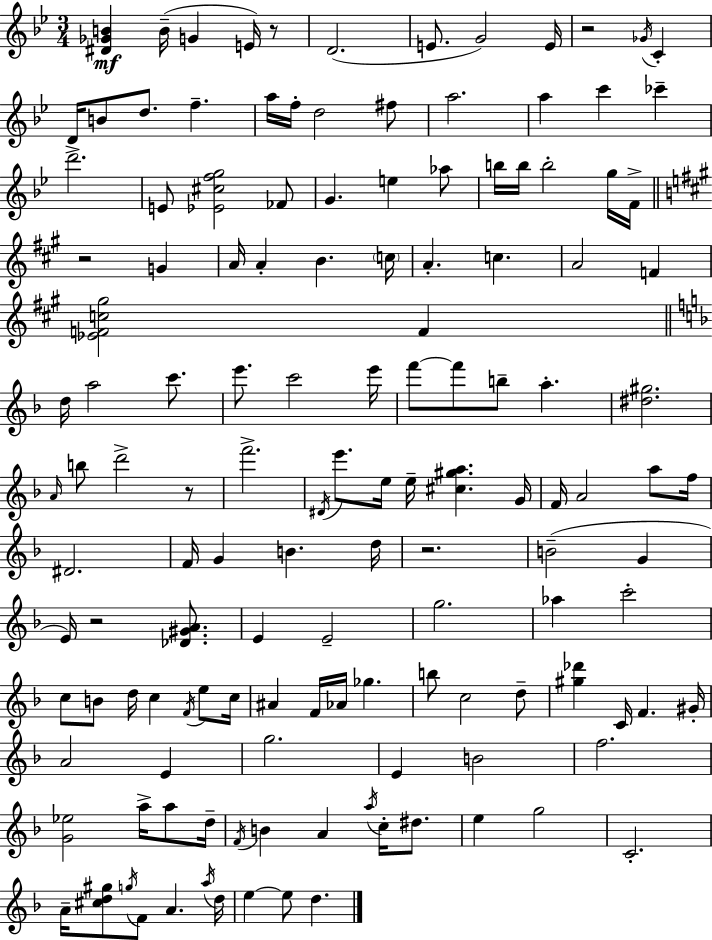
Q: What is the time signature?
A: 3/4